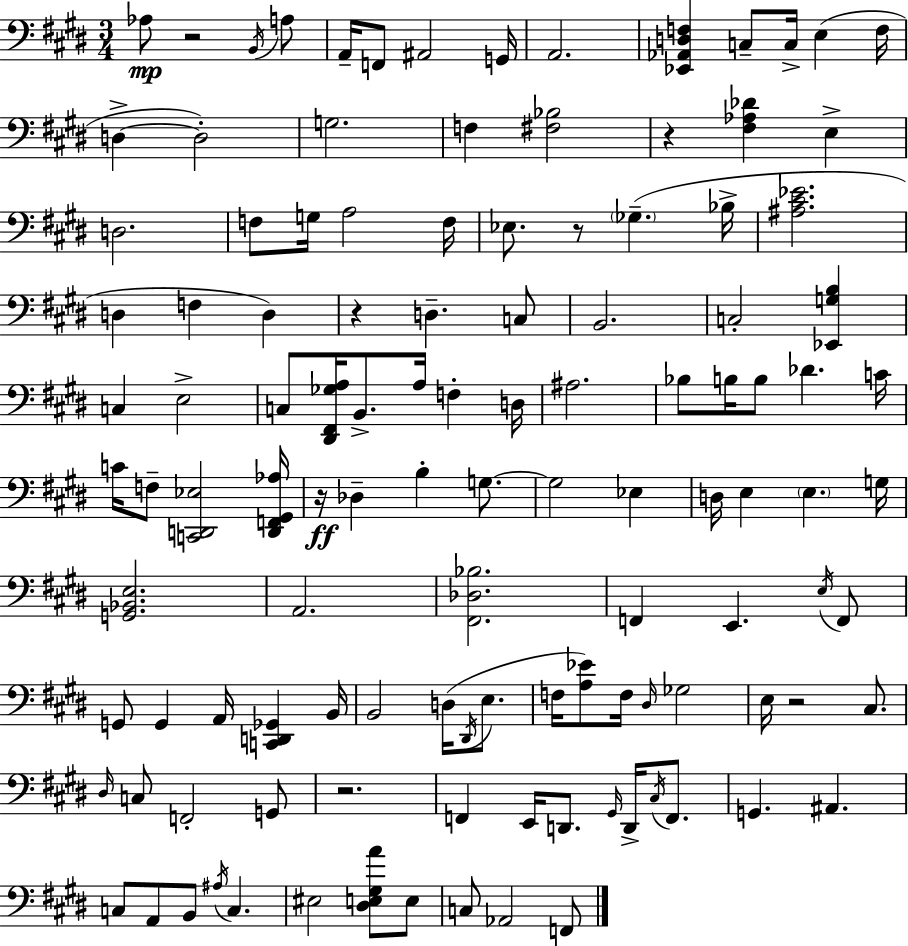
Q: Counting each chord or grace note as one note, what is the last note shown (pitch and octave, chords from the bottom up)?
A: F2